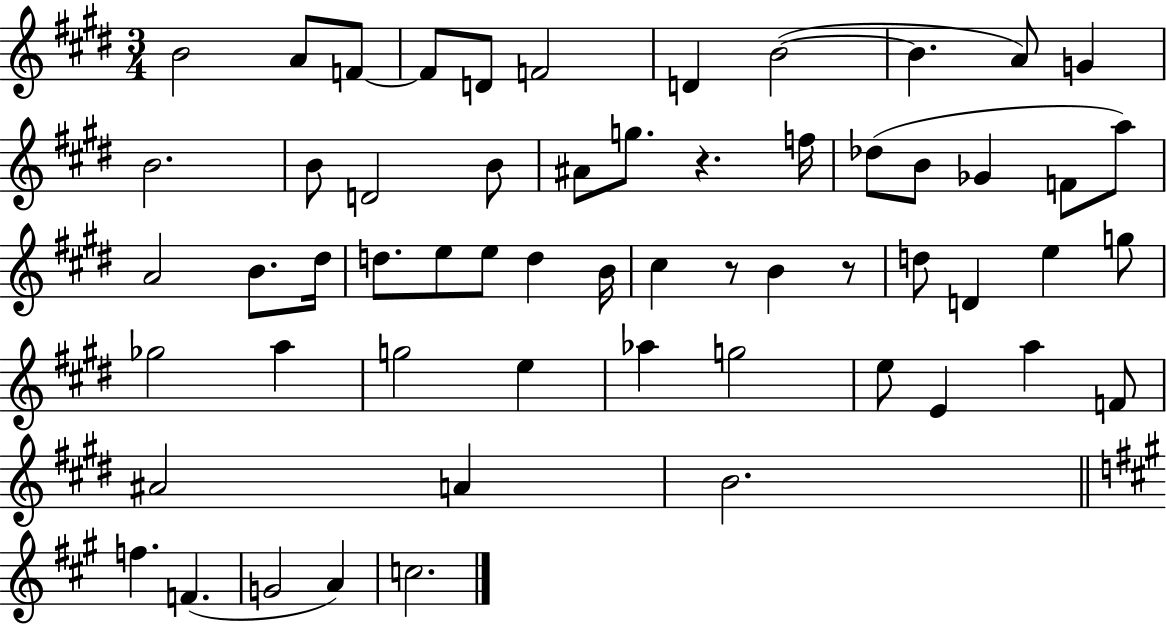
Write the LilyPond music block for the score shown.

{
  \clef treble
  \numericTimeSignature
  \time 3/4
  \key e \major
  b'2 a'8 f'8~ | f'8 d'8 f'2 | d'4 b'2~( | b'4. a'8) g'4 | \break b'2. | b'8 d'2 b'8 | ais'8 g''8. r4. f''16 | des''8( b'8 ges'4 f'8 a''8) | \break a'2 b'8. dis''16 | d''8. e''8 e''8 d''4 b'16 | cis''4 r8 b'4 r8 | d''8 d'4 e''4 g''8 | \break ges''2 a''4 | g''2 e''4 | aes''4 g''2 | e''8 e'4 a''4 f'8 | \break ais'2 a'4 | b'2. | \bar "||" \break \key a \major f''4. f'4.( | g'2 a'4) | c''2. | \bar "|."
}